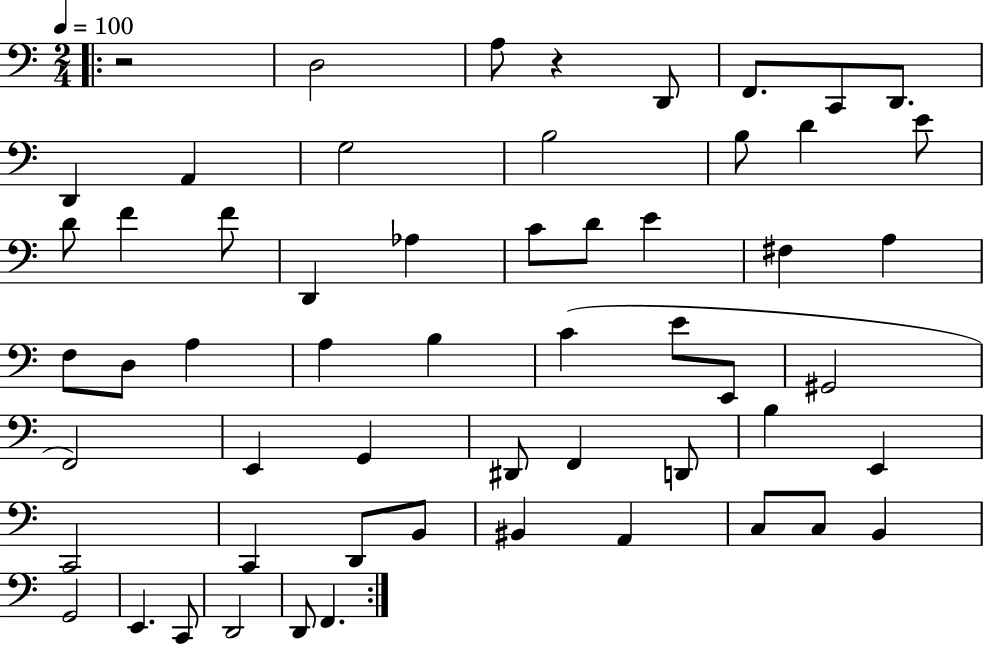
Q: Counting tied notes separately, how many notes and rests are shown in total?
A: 57